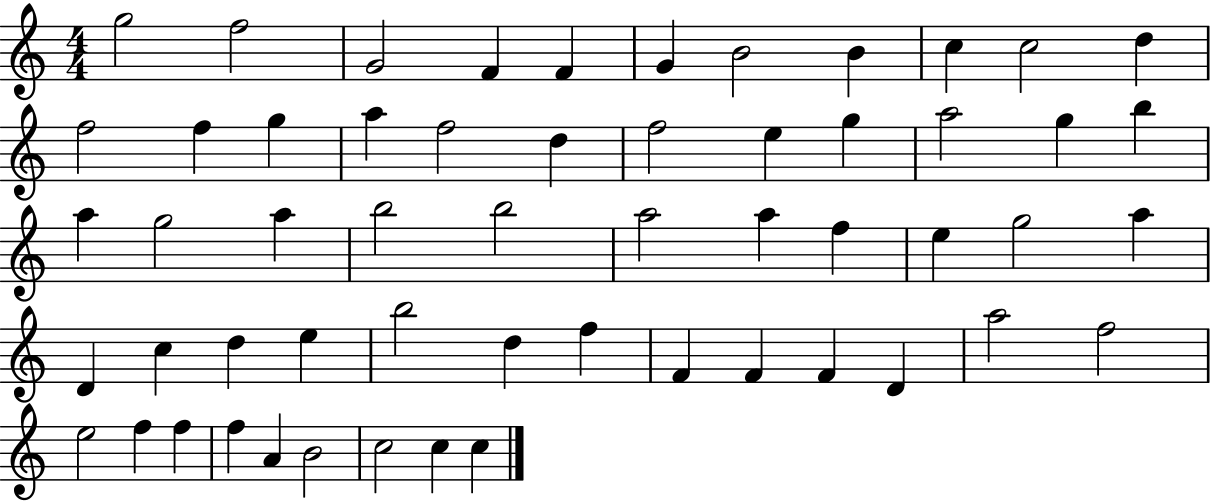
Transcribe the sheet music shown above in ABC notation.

X:1
T:
M:4/4
L:1/8
K:C
g4 f4 | G4 F2 F2 | G2 B4 B2 | c2 c4 d2 |
f4 f2 g2 | a2 f4 d2 | f4 e2 g2 | a4 g2 b2 |
a2 g4 a2 | b4 b4 | a4 a2 f2 | e2 g4 a2 |
D2 c2 d2 e2 | b4 d2 f2 | F2 F2 F2 D2 | a4 f4 |
e4 f2 f2 | f2 A2 B4 | c4 c2 c2 |]